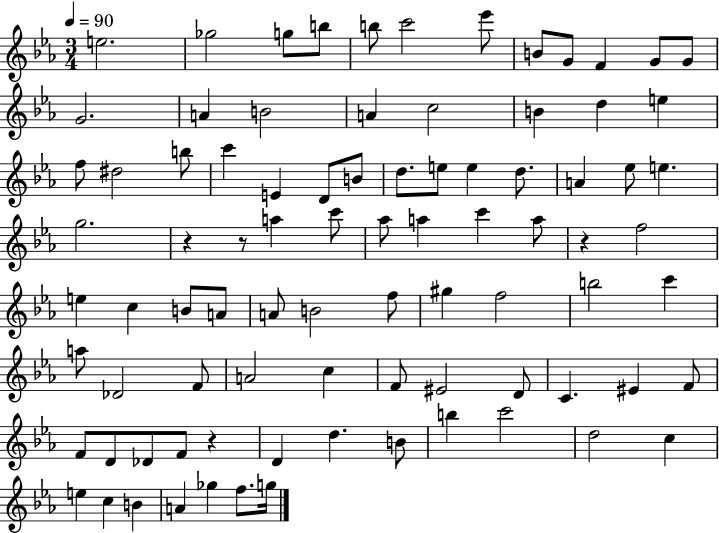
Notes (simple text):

E5/h. Gb5/h G5/e B5/e B5/e C6/h Eb6/e B4/e G4/e F4/q G4/e G4/e G4/h. A4/q B4/h A4/q C5/h B4/q D5/q E5/q F5/e D#5/h B5/e C6/q E4/q D4/e B4/e D5/e. E5/e E5/q D5/e. A4/q Eb5/e E5/q. G5/h. R/q R/e A5/q C6/e Ab5/e A5/q C6/q A5/e R/q F5/h E5/q C5/q B4/e A4/e A4/e B4/h F5/e G#5/q F5/h B5/h C6/q A5/e Db4/h F4/e A4/h C5/q F4/e E#4/h D4/e C4/q. E#4/q F4/e F4/e D4/e Db4/e F4/e R/q D4/q D5/q. B4/e B5/q C6/h D5/h C5/q E5/q C5/q B4/q A4/q Gb5/q F5/e. G5/s